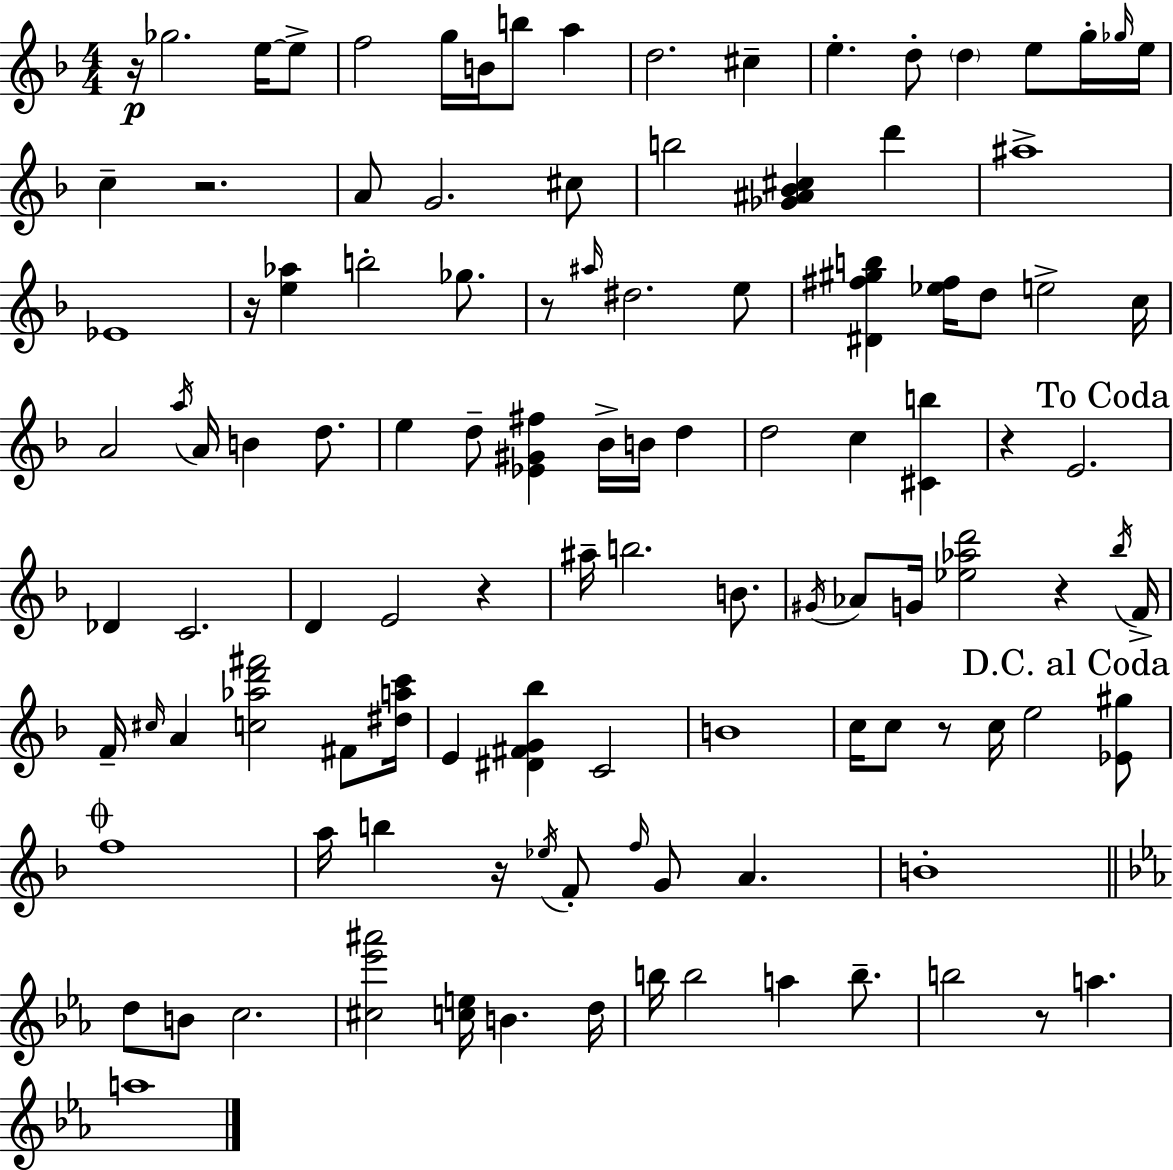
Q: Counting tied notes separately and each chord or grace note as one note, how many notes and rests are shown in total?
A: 113